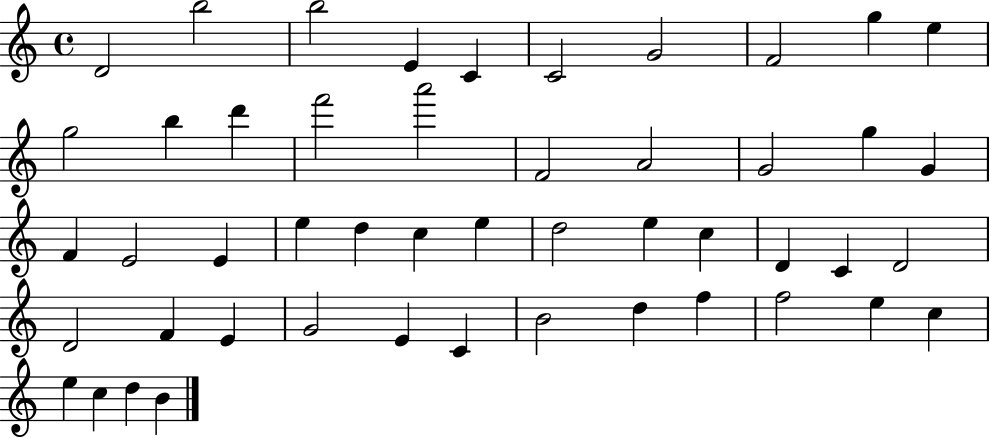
{
  \clef treble
  \time 4/4
  \defaultTimeSignature
  \key c \major
  d'2 b''2 | b''2 e'4 c'4 | c'2 g'2 | f'2 g''4 e''4 | \break g''2 b''4 d'''4 | f'''2 a'''2 | f'2 a'2 | g'2 g''4 g'4 | \break f'4 e'2 e'4 | e''4 d''4 c''4 e''4 | d''2 e''4 c''4 | d'4 c'4 d'2 | \break d'2 f'4 e'4 | g'2 e'4 c'4 | b'2 d''4 f''4 | f''2 e''4 c''4 | \break e''4 c''4 d''4 b'4 | \bar "|."
}